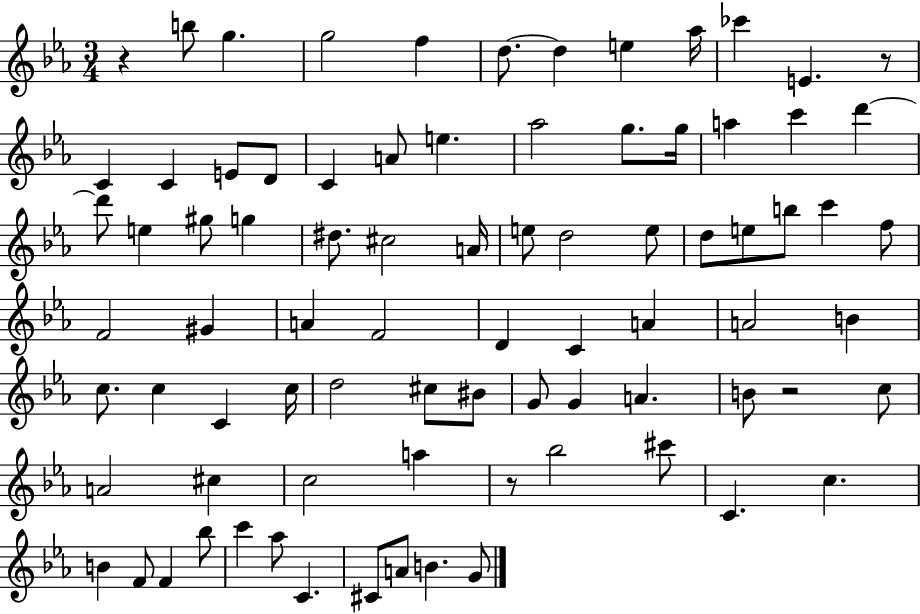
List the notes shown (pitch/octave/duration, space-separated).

R/q B5/e G5/q. G5/h F5/q D5/e. D5/q E5/q Ab5/s Cb6/q E4/q. R/e C4/q C4/q E4/e D4/e C4/q A4/e E5/q. Ab5/h G5/e. G5/s A5/q C6/q D6/q D6/e E5/q G#5/e G5/q D#5/e. C#5/h A4/s E5/e D5/h E5/e D5/e E5/e B5/e C6/q F5/e F4/h G#4/q A4/q F4/h D4/q C4/q A4/q A4/h B4/q C5/e. C5/q C4/q C5/s D5/h C#5/e B#4/e G4/e G4/q A4/q. B4/e R/h C5/e A4/h C#5/q C5/h A5/q R/e Bb5/h C#6/e C4/q. C5/q. B4/q F4/e F4/q Bb5/e C6/q Ab5/e C4/q. C#4/e A4/e B4/q. G4/e